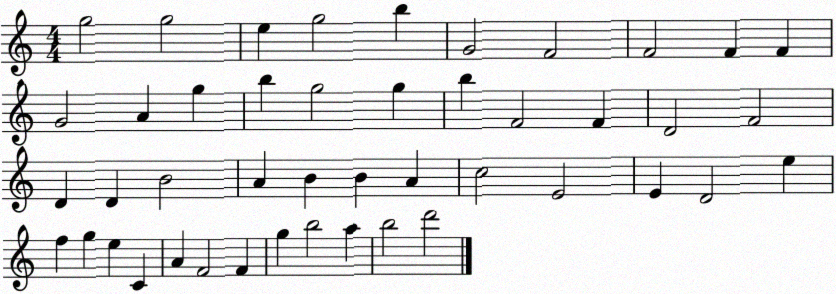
X:1
T:
M:4/4
L:1/8
K:C
g4 g4 | e2 g4 b2 | G4 F4 | F4 F2 F2 |
G4 A2 g2 | b2 g4 g2 | b2 F4 F2 | D4 F4 |
D2 D2 B4 | A2 B2 B2 A2 | c4 E4 | E2 D4 e2 |
f2 g2 e2 C2 | A2 F4 F2 | g2 b4 a2 | b4 d'4 |]